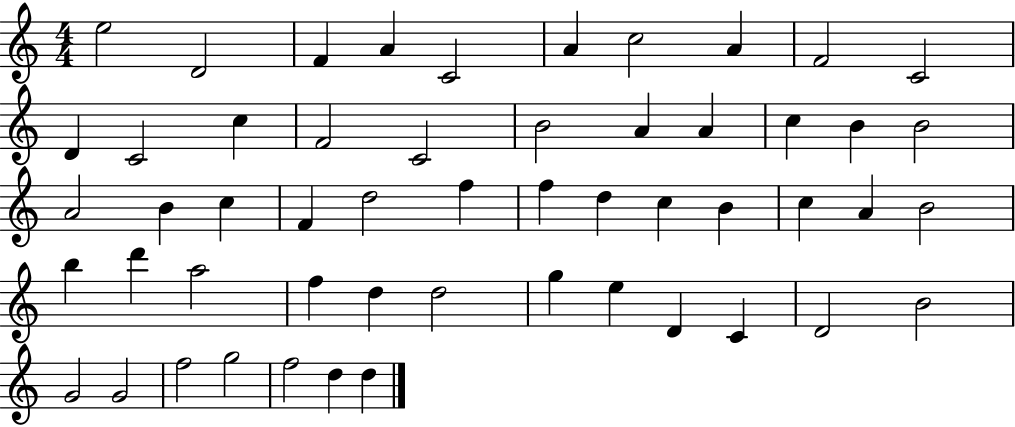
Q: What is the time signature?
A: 4/4